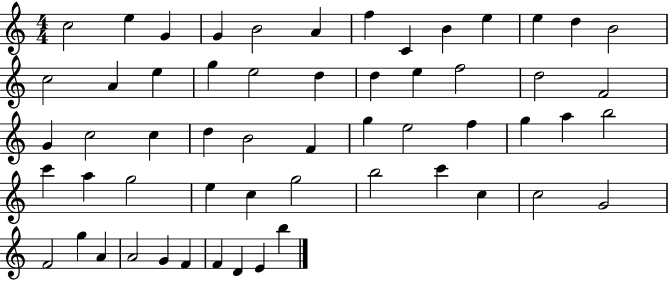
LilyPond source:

{
  \clef treble
  \numericTimeSignature
  \time 4/4
  \key c \major
  c''2 e''4 g'4 | g'4 b'2 a'4 | f''4 c'4 b'4 e''4 | e''4 d''4 b'2 | \break c''2 a'4 e''4 | g''4 e''2 d''4 | d''4 e''4 f''2 | d''2 f'2 | \break g'4 c''2 c''4 | d''4 b'2 f'4 | g''4 e''2 f''4 | g''4 a''4 b''2 | \break c'''4 a''4 g''2 | e''4 c''4 g''2 | b''2 c'''4 c''4 | c''2 g'2 | \break f'2 g''4 a'4 | a'2 g'4 f'4 | f'4 d'4 e'4 b''4 | \bar "|."
}